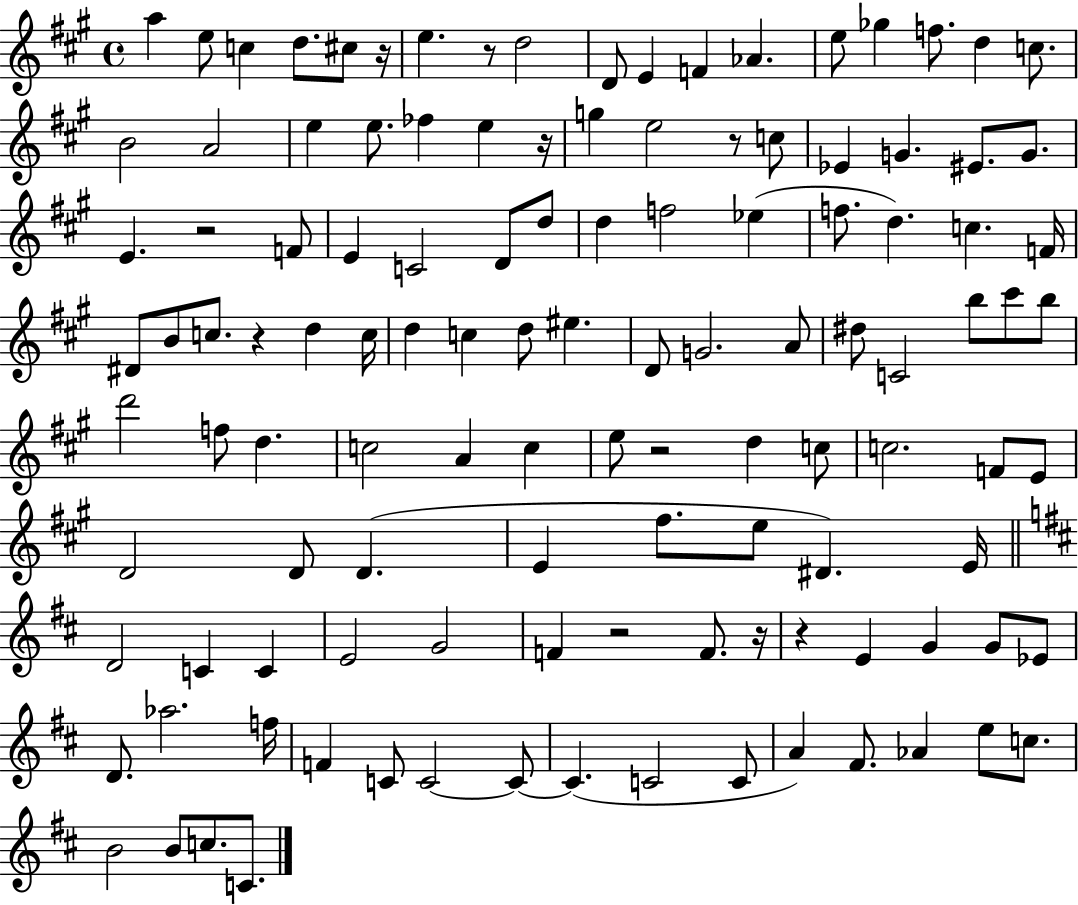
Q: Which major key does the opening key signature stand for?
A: A major